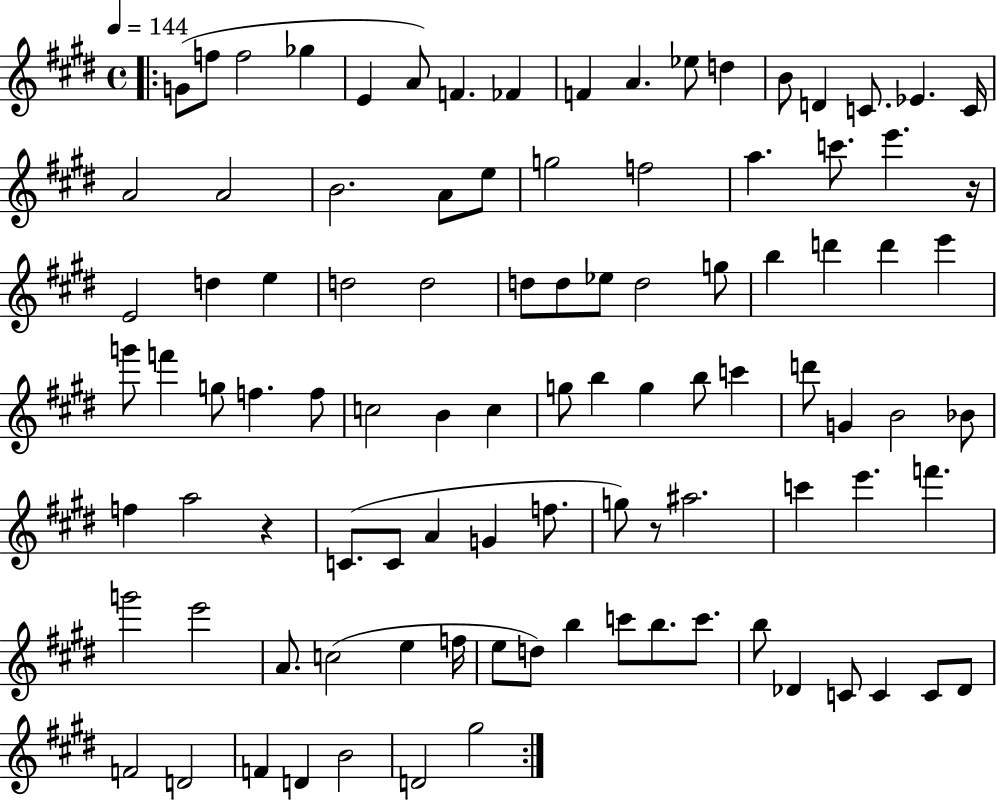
G4/e F5/e F5/h Gb5/q E4/q A4/e F4/q. Fb4/q F4/q A4/q. Eb5/e D5/q B4/e D4/q C4/e. Eb4/q. C4/s A4/h A4/h B4/h. A4/e E5/e G5/h F5/h A5/q. C6/e. E6/q. R/s E4/h D5/q E5/q D5/h D5/h D5/e D5/e Eb5/e D5/h G5/e B5/q D6/q D6/q E6/q G6/e F6/q G5/e F5/q. F5/e C5/h B4/q C5/q G5/e B5/q G5/q B5/e C6/q D6/e G4/q B4/h Bb4/e F5/q A5/h R/q C4/e. C4/e A4/q G4/q F5/e. G5/e R/e A#5/h. C6/q E6/q. F6/q. G6/h E6/h A4/e. C5/h E5/q F5/s E5/e D5/e B5/q C6/e B5/e. C6/e. B5/e Db4/q C4/e C4/q C4/e Db4/e F4/h D4/h F4/q D4/q B4/h D4/h G#5/h